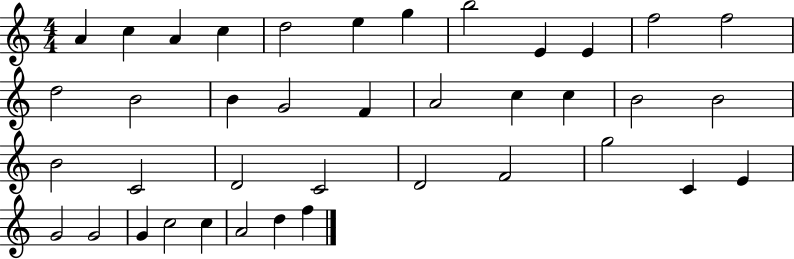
{
  \clef treble
  \numericTimeSignature
  \time 4/4
  \key c \major
  a'4 c''4 a'4 c''4 | d''2 e''4 g''4 | b''2 e'4 e'4 | f''2 f''2 | \break d''2 b'2 | b'4 g'2 f'4 | a'2 c''4 c''4 | b'2 b'2 | \break b'2 c'2 | d'2 c'2 | d'2 f'2 | g''2 c'4 e'4 | \break g'2 g'2 | g'4 c''2 c''4 | a'2 d''4 f''4 | \bar "|."
}